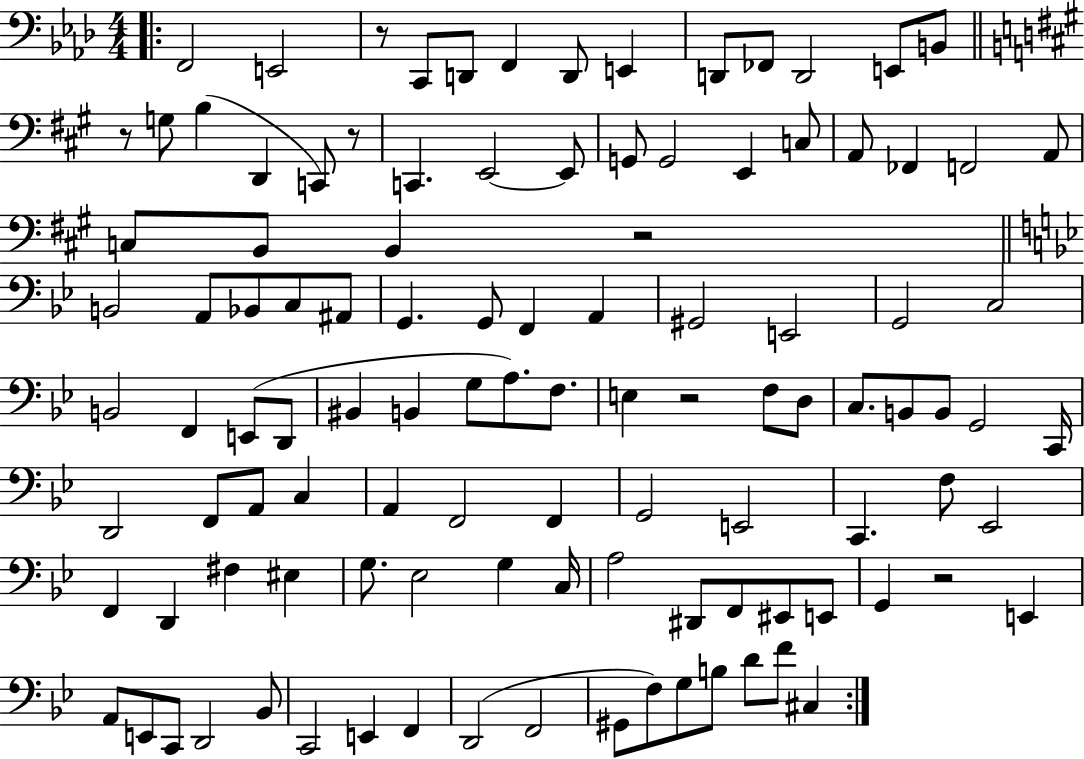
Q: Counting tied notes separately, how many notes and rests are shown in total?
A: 110